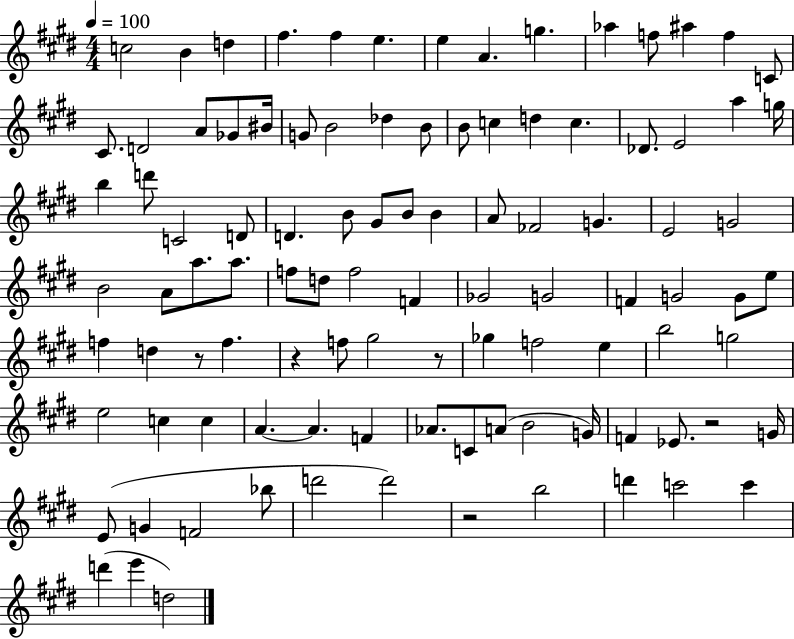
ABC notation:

X:1
T:
M:4/4
L:1/8
Q:1/4=100
K:E
=c4 B2 =d2 | f3 f2 e3 | e2 A3 =g3 | _a2 =f ^a2 =f2 =C |
C3/2 =D4 A _G ^B/2 | =G B4 _d2 B | B =c2 =d2 =c3 | _D3/2 E4 a2 =g/2 |
b2 =d' =C4 =D | =D3 B G B B2 | A _F4 =G3 | E4 =G4 |
B4 A a3/2 a3/2 | =f =d =f4 =F2 | _G4 =G4 | =F2 =G4 =G e |
=f2 =d2 z =f3 | z2 =f g4 z | _g2 =f4 e2 | b4 =g4 |
e4 =c2 =c2 | A3- A3 =F2 | _A3/2 =C (=A B4 =G/2) | =F2 _E3/2 z4 =G/2 |
(E =G2 =F4 _b | =d'4 =d'4) | z4 b4 | =d'2 =c'4 =c'2 |
(=d'2 e'2 =d4) |]